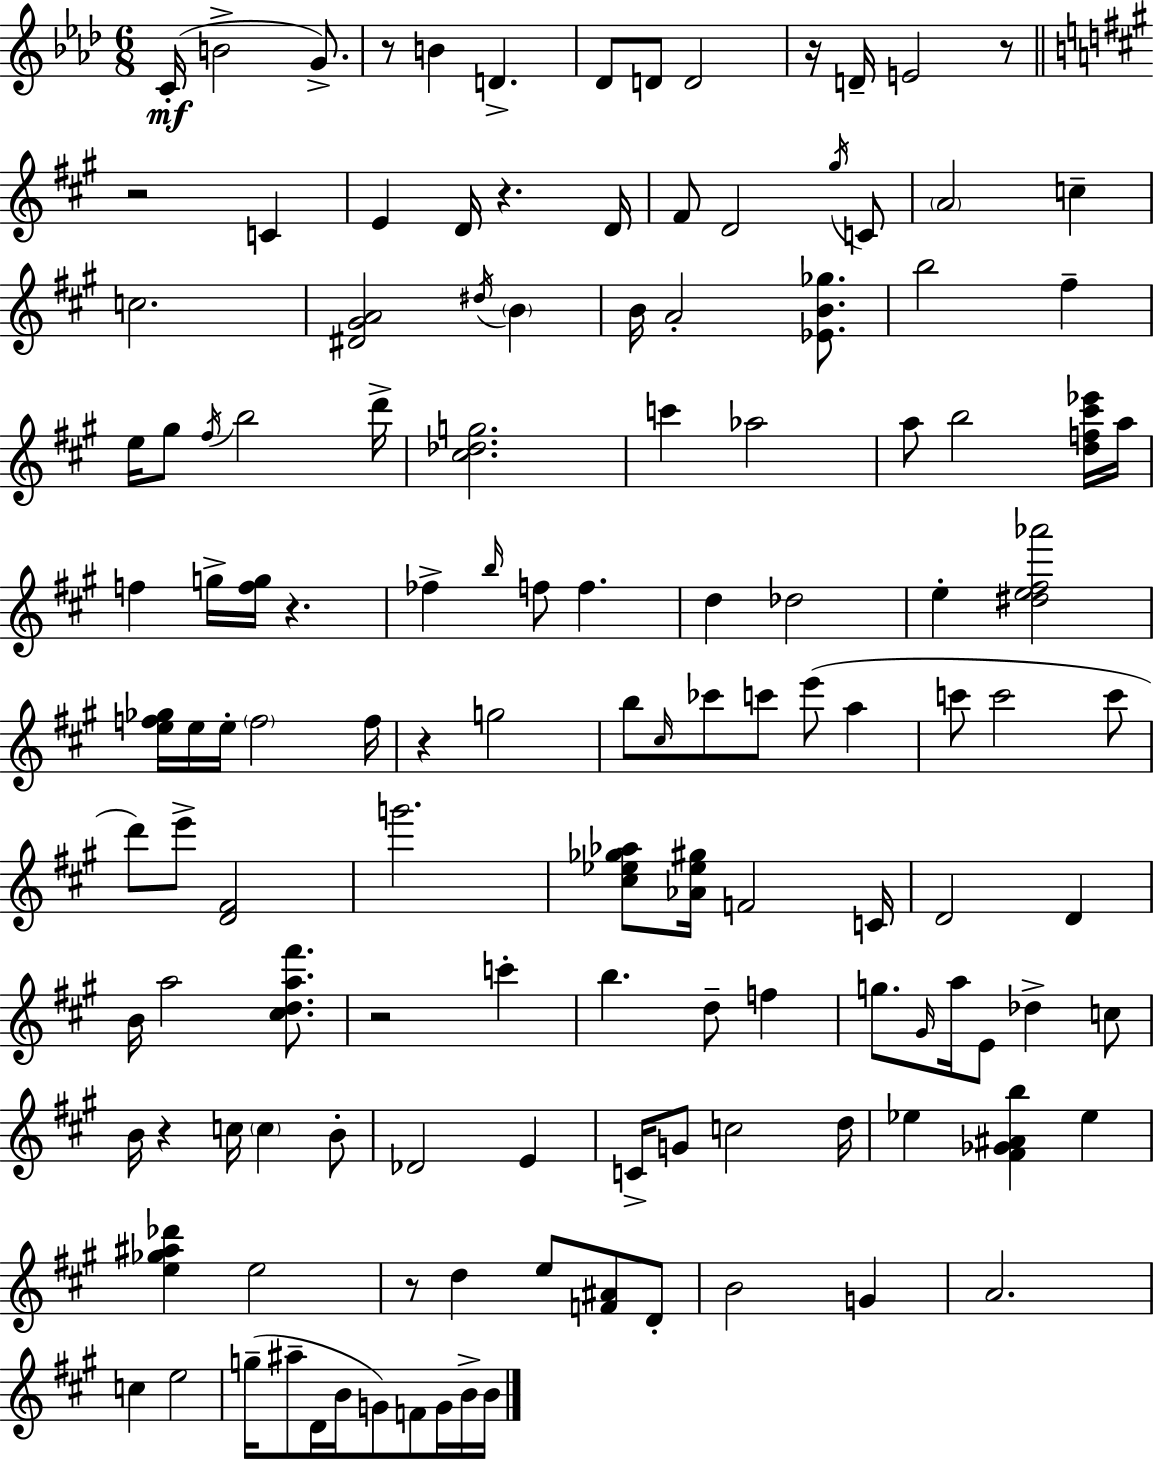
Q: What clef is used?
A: treble